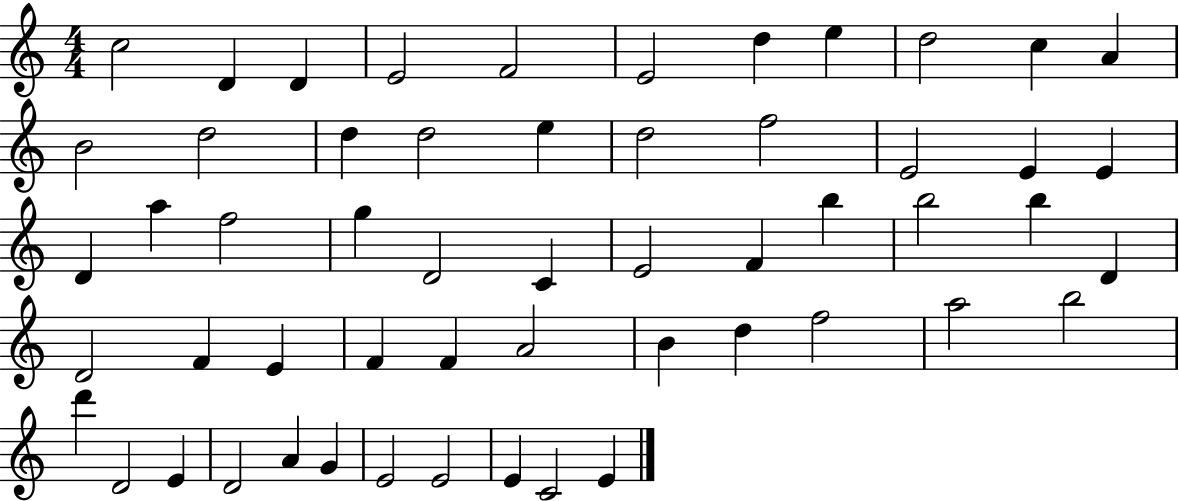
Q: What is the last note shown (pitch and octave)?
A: E4